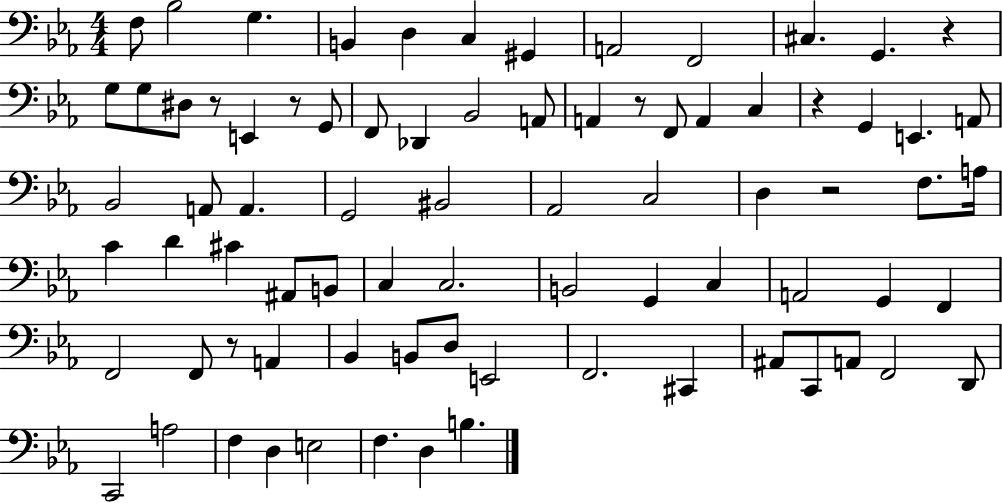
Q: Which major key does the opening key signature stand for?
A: Eb major